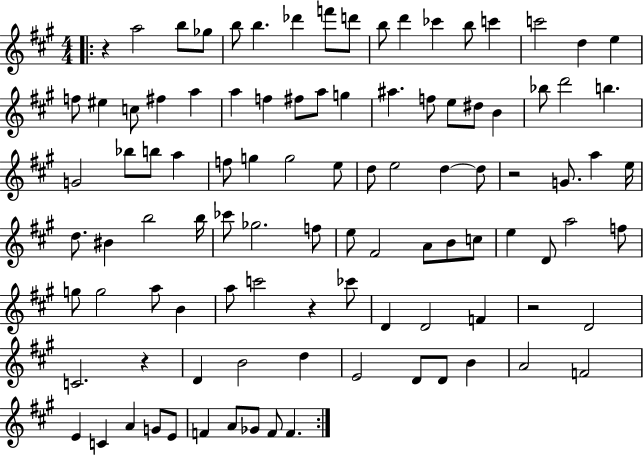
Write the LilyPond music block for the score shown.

{
  \clef treble
  \numericTimeSignature
  \time 4/4
  \key a \major
  \repeat volta 2 { \bar ".|:" r4 a''2 b''8 ges''8 | b''8 b''4. des'''4 f'''8 d'''8 | b''8 d'''4 ces'''4 b''8 c'''4 | c'''2 d''4 e''4 | \break f''8 eis''4 c''8 fis''4 a''4 | a''4 f''4 fis''8 a''8 g''4 | ais''4. f''8 e''8 dis''8 b'4 | bes''8 d'''2 b''4. | \break g'2 bes''8 b''8 a''4 | f''8 g''4 g''2 e''8 | d''8 e''2 d''4~ d''8 | r2 g'8. a''4 e''16 | \break d''8. bis'4 b''2 b''16 | ces'''8 ges''2. f''8 | e''8 fis'2 a'8 b'8 c''8 | e''4 d'8 a''2 f''8 | \break g''8 g''2 a''8 b'4 | a''8 c'''2 r4 ces'''8 | d'4 d'2 f'4 | r2 d'2 | \break c'2. r4 | d'4 b'2 d''4 | e'2 d'8 d'8 b'4 | a'2 f'2 | \break e'4 c'4 a'4 g'8 e'8 | f'4 a'8 ges'8 f'8 f'4. | }
}